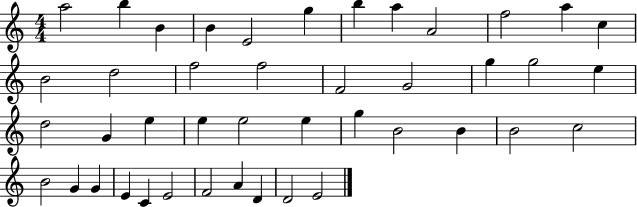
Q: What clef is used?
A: treble